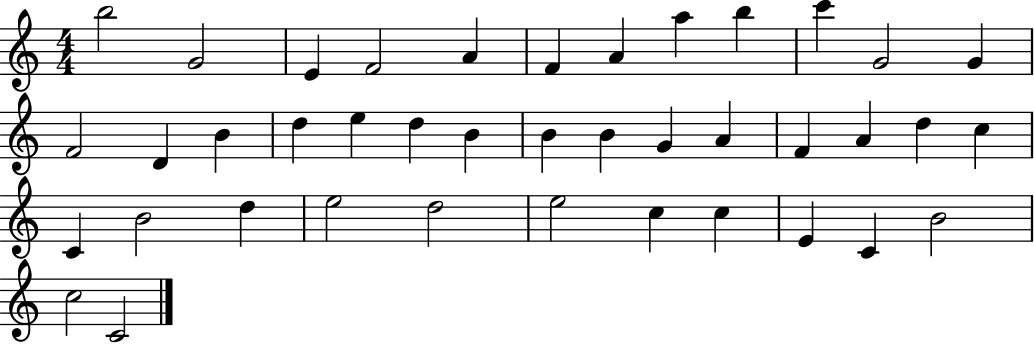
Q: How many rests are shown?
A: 0